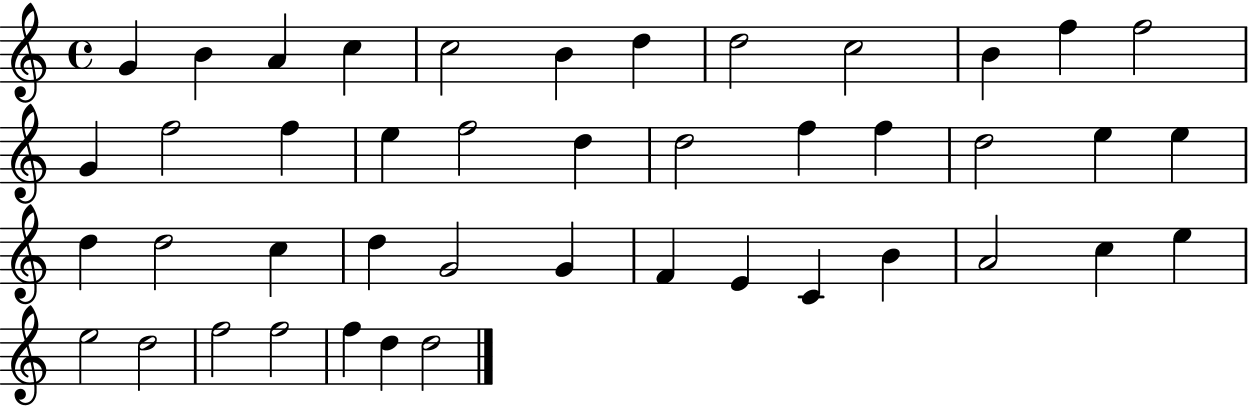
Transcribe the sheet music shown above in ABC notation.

X:1
T:
M:C
L:1/8
K:C
G2 B2 A2 c2 | c4 B2 d2 | d4 c4 | B2 f2 f4 |
G2 f4 f2 | e2 f4 d2 | d4 f2 f2 | d4 e2 e2 |
d2 d4 c2 | d2 G4 G2 | F2 E2 C2 B2 | A4 c2 e2 |
e4 d4 | f4 f4 | f2 d2 d4 |]